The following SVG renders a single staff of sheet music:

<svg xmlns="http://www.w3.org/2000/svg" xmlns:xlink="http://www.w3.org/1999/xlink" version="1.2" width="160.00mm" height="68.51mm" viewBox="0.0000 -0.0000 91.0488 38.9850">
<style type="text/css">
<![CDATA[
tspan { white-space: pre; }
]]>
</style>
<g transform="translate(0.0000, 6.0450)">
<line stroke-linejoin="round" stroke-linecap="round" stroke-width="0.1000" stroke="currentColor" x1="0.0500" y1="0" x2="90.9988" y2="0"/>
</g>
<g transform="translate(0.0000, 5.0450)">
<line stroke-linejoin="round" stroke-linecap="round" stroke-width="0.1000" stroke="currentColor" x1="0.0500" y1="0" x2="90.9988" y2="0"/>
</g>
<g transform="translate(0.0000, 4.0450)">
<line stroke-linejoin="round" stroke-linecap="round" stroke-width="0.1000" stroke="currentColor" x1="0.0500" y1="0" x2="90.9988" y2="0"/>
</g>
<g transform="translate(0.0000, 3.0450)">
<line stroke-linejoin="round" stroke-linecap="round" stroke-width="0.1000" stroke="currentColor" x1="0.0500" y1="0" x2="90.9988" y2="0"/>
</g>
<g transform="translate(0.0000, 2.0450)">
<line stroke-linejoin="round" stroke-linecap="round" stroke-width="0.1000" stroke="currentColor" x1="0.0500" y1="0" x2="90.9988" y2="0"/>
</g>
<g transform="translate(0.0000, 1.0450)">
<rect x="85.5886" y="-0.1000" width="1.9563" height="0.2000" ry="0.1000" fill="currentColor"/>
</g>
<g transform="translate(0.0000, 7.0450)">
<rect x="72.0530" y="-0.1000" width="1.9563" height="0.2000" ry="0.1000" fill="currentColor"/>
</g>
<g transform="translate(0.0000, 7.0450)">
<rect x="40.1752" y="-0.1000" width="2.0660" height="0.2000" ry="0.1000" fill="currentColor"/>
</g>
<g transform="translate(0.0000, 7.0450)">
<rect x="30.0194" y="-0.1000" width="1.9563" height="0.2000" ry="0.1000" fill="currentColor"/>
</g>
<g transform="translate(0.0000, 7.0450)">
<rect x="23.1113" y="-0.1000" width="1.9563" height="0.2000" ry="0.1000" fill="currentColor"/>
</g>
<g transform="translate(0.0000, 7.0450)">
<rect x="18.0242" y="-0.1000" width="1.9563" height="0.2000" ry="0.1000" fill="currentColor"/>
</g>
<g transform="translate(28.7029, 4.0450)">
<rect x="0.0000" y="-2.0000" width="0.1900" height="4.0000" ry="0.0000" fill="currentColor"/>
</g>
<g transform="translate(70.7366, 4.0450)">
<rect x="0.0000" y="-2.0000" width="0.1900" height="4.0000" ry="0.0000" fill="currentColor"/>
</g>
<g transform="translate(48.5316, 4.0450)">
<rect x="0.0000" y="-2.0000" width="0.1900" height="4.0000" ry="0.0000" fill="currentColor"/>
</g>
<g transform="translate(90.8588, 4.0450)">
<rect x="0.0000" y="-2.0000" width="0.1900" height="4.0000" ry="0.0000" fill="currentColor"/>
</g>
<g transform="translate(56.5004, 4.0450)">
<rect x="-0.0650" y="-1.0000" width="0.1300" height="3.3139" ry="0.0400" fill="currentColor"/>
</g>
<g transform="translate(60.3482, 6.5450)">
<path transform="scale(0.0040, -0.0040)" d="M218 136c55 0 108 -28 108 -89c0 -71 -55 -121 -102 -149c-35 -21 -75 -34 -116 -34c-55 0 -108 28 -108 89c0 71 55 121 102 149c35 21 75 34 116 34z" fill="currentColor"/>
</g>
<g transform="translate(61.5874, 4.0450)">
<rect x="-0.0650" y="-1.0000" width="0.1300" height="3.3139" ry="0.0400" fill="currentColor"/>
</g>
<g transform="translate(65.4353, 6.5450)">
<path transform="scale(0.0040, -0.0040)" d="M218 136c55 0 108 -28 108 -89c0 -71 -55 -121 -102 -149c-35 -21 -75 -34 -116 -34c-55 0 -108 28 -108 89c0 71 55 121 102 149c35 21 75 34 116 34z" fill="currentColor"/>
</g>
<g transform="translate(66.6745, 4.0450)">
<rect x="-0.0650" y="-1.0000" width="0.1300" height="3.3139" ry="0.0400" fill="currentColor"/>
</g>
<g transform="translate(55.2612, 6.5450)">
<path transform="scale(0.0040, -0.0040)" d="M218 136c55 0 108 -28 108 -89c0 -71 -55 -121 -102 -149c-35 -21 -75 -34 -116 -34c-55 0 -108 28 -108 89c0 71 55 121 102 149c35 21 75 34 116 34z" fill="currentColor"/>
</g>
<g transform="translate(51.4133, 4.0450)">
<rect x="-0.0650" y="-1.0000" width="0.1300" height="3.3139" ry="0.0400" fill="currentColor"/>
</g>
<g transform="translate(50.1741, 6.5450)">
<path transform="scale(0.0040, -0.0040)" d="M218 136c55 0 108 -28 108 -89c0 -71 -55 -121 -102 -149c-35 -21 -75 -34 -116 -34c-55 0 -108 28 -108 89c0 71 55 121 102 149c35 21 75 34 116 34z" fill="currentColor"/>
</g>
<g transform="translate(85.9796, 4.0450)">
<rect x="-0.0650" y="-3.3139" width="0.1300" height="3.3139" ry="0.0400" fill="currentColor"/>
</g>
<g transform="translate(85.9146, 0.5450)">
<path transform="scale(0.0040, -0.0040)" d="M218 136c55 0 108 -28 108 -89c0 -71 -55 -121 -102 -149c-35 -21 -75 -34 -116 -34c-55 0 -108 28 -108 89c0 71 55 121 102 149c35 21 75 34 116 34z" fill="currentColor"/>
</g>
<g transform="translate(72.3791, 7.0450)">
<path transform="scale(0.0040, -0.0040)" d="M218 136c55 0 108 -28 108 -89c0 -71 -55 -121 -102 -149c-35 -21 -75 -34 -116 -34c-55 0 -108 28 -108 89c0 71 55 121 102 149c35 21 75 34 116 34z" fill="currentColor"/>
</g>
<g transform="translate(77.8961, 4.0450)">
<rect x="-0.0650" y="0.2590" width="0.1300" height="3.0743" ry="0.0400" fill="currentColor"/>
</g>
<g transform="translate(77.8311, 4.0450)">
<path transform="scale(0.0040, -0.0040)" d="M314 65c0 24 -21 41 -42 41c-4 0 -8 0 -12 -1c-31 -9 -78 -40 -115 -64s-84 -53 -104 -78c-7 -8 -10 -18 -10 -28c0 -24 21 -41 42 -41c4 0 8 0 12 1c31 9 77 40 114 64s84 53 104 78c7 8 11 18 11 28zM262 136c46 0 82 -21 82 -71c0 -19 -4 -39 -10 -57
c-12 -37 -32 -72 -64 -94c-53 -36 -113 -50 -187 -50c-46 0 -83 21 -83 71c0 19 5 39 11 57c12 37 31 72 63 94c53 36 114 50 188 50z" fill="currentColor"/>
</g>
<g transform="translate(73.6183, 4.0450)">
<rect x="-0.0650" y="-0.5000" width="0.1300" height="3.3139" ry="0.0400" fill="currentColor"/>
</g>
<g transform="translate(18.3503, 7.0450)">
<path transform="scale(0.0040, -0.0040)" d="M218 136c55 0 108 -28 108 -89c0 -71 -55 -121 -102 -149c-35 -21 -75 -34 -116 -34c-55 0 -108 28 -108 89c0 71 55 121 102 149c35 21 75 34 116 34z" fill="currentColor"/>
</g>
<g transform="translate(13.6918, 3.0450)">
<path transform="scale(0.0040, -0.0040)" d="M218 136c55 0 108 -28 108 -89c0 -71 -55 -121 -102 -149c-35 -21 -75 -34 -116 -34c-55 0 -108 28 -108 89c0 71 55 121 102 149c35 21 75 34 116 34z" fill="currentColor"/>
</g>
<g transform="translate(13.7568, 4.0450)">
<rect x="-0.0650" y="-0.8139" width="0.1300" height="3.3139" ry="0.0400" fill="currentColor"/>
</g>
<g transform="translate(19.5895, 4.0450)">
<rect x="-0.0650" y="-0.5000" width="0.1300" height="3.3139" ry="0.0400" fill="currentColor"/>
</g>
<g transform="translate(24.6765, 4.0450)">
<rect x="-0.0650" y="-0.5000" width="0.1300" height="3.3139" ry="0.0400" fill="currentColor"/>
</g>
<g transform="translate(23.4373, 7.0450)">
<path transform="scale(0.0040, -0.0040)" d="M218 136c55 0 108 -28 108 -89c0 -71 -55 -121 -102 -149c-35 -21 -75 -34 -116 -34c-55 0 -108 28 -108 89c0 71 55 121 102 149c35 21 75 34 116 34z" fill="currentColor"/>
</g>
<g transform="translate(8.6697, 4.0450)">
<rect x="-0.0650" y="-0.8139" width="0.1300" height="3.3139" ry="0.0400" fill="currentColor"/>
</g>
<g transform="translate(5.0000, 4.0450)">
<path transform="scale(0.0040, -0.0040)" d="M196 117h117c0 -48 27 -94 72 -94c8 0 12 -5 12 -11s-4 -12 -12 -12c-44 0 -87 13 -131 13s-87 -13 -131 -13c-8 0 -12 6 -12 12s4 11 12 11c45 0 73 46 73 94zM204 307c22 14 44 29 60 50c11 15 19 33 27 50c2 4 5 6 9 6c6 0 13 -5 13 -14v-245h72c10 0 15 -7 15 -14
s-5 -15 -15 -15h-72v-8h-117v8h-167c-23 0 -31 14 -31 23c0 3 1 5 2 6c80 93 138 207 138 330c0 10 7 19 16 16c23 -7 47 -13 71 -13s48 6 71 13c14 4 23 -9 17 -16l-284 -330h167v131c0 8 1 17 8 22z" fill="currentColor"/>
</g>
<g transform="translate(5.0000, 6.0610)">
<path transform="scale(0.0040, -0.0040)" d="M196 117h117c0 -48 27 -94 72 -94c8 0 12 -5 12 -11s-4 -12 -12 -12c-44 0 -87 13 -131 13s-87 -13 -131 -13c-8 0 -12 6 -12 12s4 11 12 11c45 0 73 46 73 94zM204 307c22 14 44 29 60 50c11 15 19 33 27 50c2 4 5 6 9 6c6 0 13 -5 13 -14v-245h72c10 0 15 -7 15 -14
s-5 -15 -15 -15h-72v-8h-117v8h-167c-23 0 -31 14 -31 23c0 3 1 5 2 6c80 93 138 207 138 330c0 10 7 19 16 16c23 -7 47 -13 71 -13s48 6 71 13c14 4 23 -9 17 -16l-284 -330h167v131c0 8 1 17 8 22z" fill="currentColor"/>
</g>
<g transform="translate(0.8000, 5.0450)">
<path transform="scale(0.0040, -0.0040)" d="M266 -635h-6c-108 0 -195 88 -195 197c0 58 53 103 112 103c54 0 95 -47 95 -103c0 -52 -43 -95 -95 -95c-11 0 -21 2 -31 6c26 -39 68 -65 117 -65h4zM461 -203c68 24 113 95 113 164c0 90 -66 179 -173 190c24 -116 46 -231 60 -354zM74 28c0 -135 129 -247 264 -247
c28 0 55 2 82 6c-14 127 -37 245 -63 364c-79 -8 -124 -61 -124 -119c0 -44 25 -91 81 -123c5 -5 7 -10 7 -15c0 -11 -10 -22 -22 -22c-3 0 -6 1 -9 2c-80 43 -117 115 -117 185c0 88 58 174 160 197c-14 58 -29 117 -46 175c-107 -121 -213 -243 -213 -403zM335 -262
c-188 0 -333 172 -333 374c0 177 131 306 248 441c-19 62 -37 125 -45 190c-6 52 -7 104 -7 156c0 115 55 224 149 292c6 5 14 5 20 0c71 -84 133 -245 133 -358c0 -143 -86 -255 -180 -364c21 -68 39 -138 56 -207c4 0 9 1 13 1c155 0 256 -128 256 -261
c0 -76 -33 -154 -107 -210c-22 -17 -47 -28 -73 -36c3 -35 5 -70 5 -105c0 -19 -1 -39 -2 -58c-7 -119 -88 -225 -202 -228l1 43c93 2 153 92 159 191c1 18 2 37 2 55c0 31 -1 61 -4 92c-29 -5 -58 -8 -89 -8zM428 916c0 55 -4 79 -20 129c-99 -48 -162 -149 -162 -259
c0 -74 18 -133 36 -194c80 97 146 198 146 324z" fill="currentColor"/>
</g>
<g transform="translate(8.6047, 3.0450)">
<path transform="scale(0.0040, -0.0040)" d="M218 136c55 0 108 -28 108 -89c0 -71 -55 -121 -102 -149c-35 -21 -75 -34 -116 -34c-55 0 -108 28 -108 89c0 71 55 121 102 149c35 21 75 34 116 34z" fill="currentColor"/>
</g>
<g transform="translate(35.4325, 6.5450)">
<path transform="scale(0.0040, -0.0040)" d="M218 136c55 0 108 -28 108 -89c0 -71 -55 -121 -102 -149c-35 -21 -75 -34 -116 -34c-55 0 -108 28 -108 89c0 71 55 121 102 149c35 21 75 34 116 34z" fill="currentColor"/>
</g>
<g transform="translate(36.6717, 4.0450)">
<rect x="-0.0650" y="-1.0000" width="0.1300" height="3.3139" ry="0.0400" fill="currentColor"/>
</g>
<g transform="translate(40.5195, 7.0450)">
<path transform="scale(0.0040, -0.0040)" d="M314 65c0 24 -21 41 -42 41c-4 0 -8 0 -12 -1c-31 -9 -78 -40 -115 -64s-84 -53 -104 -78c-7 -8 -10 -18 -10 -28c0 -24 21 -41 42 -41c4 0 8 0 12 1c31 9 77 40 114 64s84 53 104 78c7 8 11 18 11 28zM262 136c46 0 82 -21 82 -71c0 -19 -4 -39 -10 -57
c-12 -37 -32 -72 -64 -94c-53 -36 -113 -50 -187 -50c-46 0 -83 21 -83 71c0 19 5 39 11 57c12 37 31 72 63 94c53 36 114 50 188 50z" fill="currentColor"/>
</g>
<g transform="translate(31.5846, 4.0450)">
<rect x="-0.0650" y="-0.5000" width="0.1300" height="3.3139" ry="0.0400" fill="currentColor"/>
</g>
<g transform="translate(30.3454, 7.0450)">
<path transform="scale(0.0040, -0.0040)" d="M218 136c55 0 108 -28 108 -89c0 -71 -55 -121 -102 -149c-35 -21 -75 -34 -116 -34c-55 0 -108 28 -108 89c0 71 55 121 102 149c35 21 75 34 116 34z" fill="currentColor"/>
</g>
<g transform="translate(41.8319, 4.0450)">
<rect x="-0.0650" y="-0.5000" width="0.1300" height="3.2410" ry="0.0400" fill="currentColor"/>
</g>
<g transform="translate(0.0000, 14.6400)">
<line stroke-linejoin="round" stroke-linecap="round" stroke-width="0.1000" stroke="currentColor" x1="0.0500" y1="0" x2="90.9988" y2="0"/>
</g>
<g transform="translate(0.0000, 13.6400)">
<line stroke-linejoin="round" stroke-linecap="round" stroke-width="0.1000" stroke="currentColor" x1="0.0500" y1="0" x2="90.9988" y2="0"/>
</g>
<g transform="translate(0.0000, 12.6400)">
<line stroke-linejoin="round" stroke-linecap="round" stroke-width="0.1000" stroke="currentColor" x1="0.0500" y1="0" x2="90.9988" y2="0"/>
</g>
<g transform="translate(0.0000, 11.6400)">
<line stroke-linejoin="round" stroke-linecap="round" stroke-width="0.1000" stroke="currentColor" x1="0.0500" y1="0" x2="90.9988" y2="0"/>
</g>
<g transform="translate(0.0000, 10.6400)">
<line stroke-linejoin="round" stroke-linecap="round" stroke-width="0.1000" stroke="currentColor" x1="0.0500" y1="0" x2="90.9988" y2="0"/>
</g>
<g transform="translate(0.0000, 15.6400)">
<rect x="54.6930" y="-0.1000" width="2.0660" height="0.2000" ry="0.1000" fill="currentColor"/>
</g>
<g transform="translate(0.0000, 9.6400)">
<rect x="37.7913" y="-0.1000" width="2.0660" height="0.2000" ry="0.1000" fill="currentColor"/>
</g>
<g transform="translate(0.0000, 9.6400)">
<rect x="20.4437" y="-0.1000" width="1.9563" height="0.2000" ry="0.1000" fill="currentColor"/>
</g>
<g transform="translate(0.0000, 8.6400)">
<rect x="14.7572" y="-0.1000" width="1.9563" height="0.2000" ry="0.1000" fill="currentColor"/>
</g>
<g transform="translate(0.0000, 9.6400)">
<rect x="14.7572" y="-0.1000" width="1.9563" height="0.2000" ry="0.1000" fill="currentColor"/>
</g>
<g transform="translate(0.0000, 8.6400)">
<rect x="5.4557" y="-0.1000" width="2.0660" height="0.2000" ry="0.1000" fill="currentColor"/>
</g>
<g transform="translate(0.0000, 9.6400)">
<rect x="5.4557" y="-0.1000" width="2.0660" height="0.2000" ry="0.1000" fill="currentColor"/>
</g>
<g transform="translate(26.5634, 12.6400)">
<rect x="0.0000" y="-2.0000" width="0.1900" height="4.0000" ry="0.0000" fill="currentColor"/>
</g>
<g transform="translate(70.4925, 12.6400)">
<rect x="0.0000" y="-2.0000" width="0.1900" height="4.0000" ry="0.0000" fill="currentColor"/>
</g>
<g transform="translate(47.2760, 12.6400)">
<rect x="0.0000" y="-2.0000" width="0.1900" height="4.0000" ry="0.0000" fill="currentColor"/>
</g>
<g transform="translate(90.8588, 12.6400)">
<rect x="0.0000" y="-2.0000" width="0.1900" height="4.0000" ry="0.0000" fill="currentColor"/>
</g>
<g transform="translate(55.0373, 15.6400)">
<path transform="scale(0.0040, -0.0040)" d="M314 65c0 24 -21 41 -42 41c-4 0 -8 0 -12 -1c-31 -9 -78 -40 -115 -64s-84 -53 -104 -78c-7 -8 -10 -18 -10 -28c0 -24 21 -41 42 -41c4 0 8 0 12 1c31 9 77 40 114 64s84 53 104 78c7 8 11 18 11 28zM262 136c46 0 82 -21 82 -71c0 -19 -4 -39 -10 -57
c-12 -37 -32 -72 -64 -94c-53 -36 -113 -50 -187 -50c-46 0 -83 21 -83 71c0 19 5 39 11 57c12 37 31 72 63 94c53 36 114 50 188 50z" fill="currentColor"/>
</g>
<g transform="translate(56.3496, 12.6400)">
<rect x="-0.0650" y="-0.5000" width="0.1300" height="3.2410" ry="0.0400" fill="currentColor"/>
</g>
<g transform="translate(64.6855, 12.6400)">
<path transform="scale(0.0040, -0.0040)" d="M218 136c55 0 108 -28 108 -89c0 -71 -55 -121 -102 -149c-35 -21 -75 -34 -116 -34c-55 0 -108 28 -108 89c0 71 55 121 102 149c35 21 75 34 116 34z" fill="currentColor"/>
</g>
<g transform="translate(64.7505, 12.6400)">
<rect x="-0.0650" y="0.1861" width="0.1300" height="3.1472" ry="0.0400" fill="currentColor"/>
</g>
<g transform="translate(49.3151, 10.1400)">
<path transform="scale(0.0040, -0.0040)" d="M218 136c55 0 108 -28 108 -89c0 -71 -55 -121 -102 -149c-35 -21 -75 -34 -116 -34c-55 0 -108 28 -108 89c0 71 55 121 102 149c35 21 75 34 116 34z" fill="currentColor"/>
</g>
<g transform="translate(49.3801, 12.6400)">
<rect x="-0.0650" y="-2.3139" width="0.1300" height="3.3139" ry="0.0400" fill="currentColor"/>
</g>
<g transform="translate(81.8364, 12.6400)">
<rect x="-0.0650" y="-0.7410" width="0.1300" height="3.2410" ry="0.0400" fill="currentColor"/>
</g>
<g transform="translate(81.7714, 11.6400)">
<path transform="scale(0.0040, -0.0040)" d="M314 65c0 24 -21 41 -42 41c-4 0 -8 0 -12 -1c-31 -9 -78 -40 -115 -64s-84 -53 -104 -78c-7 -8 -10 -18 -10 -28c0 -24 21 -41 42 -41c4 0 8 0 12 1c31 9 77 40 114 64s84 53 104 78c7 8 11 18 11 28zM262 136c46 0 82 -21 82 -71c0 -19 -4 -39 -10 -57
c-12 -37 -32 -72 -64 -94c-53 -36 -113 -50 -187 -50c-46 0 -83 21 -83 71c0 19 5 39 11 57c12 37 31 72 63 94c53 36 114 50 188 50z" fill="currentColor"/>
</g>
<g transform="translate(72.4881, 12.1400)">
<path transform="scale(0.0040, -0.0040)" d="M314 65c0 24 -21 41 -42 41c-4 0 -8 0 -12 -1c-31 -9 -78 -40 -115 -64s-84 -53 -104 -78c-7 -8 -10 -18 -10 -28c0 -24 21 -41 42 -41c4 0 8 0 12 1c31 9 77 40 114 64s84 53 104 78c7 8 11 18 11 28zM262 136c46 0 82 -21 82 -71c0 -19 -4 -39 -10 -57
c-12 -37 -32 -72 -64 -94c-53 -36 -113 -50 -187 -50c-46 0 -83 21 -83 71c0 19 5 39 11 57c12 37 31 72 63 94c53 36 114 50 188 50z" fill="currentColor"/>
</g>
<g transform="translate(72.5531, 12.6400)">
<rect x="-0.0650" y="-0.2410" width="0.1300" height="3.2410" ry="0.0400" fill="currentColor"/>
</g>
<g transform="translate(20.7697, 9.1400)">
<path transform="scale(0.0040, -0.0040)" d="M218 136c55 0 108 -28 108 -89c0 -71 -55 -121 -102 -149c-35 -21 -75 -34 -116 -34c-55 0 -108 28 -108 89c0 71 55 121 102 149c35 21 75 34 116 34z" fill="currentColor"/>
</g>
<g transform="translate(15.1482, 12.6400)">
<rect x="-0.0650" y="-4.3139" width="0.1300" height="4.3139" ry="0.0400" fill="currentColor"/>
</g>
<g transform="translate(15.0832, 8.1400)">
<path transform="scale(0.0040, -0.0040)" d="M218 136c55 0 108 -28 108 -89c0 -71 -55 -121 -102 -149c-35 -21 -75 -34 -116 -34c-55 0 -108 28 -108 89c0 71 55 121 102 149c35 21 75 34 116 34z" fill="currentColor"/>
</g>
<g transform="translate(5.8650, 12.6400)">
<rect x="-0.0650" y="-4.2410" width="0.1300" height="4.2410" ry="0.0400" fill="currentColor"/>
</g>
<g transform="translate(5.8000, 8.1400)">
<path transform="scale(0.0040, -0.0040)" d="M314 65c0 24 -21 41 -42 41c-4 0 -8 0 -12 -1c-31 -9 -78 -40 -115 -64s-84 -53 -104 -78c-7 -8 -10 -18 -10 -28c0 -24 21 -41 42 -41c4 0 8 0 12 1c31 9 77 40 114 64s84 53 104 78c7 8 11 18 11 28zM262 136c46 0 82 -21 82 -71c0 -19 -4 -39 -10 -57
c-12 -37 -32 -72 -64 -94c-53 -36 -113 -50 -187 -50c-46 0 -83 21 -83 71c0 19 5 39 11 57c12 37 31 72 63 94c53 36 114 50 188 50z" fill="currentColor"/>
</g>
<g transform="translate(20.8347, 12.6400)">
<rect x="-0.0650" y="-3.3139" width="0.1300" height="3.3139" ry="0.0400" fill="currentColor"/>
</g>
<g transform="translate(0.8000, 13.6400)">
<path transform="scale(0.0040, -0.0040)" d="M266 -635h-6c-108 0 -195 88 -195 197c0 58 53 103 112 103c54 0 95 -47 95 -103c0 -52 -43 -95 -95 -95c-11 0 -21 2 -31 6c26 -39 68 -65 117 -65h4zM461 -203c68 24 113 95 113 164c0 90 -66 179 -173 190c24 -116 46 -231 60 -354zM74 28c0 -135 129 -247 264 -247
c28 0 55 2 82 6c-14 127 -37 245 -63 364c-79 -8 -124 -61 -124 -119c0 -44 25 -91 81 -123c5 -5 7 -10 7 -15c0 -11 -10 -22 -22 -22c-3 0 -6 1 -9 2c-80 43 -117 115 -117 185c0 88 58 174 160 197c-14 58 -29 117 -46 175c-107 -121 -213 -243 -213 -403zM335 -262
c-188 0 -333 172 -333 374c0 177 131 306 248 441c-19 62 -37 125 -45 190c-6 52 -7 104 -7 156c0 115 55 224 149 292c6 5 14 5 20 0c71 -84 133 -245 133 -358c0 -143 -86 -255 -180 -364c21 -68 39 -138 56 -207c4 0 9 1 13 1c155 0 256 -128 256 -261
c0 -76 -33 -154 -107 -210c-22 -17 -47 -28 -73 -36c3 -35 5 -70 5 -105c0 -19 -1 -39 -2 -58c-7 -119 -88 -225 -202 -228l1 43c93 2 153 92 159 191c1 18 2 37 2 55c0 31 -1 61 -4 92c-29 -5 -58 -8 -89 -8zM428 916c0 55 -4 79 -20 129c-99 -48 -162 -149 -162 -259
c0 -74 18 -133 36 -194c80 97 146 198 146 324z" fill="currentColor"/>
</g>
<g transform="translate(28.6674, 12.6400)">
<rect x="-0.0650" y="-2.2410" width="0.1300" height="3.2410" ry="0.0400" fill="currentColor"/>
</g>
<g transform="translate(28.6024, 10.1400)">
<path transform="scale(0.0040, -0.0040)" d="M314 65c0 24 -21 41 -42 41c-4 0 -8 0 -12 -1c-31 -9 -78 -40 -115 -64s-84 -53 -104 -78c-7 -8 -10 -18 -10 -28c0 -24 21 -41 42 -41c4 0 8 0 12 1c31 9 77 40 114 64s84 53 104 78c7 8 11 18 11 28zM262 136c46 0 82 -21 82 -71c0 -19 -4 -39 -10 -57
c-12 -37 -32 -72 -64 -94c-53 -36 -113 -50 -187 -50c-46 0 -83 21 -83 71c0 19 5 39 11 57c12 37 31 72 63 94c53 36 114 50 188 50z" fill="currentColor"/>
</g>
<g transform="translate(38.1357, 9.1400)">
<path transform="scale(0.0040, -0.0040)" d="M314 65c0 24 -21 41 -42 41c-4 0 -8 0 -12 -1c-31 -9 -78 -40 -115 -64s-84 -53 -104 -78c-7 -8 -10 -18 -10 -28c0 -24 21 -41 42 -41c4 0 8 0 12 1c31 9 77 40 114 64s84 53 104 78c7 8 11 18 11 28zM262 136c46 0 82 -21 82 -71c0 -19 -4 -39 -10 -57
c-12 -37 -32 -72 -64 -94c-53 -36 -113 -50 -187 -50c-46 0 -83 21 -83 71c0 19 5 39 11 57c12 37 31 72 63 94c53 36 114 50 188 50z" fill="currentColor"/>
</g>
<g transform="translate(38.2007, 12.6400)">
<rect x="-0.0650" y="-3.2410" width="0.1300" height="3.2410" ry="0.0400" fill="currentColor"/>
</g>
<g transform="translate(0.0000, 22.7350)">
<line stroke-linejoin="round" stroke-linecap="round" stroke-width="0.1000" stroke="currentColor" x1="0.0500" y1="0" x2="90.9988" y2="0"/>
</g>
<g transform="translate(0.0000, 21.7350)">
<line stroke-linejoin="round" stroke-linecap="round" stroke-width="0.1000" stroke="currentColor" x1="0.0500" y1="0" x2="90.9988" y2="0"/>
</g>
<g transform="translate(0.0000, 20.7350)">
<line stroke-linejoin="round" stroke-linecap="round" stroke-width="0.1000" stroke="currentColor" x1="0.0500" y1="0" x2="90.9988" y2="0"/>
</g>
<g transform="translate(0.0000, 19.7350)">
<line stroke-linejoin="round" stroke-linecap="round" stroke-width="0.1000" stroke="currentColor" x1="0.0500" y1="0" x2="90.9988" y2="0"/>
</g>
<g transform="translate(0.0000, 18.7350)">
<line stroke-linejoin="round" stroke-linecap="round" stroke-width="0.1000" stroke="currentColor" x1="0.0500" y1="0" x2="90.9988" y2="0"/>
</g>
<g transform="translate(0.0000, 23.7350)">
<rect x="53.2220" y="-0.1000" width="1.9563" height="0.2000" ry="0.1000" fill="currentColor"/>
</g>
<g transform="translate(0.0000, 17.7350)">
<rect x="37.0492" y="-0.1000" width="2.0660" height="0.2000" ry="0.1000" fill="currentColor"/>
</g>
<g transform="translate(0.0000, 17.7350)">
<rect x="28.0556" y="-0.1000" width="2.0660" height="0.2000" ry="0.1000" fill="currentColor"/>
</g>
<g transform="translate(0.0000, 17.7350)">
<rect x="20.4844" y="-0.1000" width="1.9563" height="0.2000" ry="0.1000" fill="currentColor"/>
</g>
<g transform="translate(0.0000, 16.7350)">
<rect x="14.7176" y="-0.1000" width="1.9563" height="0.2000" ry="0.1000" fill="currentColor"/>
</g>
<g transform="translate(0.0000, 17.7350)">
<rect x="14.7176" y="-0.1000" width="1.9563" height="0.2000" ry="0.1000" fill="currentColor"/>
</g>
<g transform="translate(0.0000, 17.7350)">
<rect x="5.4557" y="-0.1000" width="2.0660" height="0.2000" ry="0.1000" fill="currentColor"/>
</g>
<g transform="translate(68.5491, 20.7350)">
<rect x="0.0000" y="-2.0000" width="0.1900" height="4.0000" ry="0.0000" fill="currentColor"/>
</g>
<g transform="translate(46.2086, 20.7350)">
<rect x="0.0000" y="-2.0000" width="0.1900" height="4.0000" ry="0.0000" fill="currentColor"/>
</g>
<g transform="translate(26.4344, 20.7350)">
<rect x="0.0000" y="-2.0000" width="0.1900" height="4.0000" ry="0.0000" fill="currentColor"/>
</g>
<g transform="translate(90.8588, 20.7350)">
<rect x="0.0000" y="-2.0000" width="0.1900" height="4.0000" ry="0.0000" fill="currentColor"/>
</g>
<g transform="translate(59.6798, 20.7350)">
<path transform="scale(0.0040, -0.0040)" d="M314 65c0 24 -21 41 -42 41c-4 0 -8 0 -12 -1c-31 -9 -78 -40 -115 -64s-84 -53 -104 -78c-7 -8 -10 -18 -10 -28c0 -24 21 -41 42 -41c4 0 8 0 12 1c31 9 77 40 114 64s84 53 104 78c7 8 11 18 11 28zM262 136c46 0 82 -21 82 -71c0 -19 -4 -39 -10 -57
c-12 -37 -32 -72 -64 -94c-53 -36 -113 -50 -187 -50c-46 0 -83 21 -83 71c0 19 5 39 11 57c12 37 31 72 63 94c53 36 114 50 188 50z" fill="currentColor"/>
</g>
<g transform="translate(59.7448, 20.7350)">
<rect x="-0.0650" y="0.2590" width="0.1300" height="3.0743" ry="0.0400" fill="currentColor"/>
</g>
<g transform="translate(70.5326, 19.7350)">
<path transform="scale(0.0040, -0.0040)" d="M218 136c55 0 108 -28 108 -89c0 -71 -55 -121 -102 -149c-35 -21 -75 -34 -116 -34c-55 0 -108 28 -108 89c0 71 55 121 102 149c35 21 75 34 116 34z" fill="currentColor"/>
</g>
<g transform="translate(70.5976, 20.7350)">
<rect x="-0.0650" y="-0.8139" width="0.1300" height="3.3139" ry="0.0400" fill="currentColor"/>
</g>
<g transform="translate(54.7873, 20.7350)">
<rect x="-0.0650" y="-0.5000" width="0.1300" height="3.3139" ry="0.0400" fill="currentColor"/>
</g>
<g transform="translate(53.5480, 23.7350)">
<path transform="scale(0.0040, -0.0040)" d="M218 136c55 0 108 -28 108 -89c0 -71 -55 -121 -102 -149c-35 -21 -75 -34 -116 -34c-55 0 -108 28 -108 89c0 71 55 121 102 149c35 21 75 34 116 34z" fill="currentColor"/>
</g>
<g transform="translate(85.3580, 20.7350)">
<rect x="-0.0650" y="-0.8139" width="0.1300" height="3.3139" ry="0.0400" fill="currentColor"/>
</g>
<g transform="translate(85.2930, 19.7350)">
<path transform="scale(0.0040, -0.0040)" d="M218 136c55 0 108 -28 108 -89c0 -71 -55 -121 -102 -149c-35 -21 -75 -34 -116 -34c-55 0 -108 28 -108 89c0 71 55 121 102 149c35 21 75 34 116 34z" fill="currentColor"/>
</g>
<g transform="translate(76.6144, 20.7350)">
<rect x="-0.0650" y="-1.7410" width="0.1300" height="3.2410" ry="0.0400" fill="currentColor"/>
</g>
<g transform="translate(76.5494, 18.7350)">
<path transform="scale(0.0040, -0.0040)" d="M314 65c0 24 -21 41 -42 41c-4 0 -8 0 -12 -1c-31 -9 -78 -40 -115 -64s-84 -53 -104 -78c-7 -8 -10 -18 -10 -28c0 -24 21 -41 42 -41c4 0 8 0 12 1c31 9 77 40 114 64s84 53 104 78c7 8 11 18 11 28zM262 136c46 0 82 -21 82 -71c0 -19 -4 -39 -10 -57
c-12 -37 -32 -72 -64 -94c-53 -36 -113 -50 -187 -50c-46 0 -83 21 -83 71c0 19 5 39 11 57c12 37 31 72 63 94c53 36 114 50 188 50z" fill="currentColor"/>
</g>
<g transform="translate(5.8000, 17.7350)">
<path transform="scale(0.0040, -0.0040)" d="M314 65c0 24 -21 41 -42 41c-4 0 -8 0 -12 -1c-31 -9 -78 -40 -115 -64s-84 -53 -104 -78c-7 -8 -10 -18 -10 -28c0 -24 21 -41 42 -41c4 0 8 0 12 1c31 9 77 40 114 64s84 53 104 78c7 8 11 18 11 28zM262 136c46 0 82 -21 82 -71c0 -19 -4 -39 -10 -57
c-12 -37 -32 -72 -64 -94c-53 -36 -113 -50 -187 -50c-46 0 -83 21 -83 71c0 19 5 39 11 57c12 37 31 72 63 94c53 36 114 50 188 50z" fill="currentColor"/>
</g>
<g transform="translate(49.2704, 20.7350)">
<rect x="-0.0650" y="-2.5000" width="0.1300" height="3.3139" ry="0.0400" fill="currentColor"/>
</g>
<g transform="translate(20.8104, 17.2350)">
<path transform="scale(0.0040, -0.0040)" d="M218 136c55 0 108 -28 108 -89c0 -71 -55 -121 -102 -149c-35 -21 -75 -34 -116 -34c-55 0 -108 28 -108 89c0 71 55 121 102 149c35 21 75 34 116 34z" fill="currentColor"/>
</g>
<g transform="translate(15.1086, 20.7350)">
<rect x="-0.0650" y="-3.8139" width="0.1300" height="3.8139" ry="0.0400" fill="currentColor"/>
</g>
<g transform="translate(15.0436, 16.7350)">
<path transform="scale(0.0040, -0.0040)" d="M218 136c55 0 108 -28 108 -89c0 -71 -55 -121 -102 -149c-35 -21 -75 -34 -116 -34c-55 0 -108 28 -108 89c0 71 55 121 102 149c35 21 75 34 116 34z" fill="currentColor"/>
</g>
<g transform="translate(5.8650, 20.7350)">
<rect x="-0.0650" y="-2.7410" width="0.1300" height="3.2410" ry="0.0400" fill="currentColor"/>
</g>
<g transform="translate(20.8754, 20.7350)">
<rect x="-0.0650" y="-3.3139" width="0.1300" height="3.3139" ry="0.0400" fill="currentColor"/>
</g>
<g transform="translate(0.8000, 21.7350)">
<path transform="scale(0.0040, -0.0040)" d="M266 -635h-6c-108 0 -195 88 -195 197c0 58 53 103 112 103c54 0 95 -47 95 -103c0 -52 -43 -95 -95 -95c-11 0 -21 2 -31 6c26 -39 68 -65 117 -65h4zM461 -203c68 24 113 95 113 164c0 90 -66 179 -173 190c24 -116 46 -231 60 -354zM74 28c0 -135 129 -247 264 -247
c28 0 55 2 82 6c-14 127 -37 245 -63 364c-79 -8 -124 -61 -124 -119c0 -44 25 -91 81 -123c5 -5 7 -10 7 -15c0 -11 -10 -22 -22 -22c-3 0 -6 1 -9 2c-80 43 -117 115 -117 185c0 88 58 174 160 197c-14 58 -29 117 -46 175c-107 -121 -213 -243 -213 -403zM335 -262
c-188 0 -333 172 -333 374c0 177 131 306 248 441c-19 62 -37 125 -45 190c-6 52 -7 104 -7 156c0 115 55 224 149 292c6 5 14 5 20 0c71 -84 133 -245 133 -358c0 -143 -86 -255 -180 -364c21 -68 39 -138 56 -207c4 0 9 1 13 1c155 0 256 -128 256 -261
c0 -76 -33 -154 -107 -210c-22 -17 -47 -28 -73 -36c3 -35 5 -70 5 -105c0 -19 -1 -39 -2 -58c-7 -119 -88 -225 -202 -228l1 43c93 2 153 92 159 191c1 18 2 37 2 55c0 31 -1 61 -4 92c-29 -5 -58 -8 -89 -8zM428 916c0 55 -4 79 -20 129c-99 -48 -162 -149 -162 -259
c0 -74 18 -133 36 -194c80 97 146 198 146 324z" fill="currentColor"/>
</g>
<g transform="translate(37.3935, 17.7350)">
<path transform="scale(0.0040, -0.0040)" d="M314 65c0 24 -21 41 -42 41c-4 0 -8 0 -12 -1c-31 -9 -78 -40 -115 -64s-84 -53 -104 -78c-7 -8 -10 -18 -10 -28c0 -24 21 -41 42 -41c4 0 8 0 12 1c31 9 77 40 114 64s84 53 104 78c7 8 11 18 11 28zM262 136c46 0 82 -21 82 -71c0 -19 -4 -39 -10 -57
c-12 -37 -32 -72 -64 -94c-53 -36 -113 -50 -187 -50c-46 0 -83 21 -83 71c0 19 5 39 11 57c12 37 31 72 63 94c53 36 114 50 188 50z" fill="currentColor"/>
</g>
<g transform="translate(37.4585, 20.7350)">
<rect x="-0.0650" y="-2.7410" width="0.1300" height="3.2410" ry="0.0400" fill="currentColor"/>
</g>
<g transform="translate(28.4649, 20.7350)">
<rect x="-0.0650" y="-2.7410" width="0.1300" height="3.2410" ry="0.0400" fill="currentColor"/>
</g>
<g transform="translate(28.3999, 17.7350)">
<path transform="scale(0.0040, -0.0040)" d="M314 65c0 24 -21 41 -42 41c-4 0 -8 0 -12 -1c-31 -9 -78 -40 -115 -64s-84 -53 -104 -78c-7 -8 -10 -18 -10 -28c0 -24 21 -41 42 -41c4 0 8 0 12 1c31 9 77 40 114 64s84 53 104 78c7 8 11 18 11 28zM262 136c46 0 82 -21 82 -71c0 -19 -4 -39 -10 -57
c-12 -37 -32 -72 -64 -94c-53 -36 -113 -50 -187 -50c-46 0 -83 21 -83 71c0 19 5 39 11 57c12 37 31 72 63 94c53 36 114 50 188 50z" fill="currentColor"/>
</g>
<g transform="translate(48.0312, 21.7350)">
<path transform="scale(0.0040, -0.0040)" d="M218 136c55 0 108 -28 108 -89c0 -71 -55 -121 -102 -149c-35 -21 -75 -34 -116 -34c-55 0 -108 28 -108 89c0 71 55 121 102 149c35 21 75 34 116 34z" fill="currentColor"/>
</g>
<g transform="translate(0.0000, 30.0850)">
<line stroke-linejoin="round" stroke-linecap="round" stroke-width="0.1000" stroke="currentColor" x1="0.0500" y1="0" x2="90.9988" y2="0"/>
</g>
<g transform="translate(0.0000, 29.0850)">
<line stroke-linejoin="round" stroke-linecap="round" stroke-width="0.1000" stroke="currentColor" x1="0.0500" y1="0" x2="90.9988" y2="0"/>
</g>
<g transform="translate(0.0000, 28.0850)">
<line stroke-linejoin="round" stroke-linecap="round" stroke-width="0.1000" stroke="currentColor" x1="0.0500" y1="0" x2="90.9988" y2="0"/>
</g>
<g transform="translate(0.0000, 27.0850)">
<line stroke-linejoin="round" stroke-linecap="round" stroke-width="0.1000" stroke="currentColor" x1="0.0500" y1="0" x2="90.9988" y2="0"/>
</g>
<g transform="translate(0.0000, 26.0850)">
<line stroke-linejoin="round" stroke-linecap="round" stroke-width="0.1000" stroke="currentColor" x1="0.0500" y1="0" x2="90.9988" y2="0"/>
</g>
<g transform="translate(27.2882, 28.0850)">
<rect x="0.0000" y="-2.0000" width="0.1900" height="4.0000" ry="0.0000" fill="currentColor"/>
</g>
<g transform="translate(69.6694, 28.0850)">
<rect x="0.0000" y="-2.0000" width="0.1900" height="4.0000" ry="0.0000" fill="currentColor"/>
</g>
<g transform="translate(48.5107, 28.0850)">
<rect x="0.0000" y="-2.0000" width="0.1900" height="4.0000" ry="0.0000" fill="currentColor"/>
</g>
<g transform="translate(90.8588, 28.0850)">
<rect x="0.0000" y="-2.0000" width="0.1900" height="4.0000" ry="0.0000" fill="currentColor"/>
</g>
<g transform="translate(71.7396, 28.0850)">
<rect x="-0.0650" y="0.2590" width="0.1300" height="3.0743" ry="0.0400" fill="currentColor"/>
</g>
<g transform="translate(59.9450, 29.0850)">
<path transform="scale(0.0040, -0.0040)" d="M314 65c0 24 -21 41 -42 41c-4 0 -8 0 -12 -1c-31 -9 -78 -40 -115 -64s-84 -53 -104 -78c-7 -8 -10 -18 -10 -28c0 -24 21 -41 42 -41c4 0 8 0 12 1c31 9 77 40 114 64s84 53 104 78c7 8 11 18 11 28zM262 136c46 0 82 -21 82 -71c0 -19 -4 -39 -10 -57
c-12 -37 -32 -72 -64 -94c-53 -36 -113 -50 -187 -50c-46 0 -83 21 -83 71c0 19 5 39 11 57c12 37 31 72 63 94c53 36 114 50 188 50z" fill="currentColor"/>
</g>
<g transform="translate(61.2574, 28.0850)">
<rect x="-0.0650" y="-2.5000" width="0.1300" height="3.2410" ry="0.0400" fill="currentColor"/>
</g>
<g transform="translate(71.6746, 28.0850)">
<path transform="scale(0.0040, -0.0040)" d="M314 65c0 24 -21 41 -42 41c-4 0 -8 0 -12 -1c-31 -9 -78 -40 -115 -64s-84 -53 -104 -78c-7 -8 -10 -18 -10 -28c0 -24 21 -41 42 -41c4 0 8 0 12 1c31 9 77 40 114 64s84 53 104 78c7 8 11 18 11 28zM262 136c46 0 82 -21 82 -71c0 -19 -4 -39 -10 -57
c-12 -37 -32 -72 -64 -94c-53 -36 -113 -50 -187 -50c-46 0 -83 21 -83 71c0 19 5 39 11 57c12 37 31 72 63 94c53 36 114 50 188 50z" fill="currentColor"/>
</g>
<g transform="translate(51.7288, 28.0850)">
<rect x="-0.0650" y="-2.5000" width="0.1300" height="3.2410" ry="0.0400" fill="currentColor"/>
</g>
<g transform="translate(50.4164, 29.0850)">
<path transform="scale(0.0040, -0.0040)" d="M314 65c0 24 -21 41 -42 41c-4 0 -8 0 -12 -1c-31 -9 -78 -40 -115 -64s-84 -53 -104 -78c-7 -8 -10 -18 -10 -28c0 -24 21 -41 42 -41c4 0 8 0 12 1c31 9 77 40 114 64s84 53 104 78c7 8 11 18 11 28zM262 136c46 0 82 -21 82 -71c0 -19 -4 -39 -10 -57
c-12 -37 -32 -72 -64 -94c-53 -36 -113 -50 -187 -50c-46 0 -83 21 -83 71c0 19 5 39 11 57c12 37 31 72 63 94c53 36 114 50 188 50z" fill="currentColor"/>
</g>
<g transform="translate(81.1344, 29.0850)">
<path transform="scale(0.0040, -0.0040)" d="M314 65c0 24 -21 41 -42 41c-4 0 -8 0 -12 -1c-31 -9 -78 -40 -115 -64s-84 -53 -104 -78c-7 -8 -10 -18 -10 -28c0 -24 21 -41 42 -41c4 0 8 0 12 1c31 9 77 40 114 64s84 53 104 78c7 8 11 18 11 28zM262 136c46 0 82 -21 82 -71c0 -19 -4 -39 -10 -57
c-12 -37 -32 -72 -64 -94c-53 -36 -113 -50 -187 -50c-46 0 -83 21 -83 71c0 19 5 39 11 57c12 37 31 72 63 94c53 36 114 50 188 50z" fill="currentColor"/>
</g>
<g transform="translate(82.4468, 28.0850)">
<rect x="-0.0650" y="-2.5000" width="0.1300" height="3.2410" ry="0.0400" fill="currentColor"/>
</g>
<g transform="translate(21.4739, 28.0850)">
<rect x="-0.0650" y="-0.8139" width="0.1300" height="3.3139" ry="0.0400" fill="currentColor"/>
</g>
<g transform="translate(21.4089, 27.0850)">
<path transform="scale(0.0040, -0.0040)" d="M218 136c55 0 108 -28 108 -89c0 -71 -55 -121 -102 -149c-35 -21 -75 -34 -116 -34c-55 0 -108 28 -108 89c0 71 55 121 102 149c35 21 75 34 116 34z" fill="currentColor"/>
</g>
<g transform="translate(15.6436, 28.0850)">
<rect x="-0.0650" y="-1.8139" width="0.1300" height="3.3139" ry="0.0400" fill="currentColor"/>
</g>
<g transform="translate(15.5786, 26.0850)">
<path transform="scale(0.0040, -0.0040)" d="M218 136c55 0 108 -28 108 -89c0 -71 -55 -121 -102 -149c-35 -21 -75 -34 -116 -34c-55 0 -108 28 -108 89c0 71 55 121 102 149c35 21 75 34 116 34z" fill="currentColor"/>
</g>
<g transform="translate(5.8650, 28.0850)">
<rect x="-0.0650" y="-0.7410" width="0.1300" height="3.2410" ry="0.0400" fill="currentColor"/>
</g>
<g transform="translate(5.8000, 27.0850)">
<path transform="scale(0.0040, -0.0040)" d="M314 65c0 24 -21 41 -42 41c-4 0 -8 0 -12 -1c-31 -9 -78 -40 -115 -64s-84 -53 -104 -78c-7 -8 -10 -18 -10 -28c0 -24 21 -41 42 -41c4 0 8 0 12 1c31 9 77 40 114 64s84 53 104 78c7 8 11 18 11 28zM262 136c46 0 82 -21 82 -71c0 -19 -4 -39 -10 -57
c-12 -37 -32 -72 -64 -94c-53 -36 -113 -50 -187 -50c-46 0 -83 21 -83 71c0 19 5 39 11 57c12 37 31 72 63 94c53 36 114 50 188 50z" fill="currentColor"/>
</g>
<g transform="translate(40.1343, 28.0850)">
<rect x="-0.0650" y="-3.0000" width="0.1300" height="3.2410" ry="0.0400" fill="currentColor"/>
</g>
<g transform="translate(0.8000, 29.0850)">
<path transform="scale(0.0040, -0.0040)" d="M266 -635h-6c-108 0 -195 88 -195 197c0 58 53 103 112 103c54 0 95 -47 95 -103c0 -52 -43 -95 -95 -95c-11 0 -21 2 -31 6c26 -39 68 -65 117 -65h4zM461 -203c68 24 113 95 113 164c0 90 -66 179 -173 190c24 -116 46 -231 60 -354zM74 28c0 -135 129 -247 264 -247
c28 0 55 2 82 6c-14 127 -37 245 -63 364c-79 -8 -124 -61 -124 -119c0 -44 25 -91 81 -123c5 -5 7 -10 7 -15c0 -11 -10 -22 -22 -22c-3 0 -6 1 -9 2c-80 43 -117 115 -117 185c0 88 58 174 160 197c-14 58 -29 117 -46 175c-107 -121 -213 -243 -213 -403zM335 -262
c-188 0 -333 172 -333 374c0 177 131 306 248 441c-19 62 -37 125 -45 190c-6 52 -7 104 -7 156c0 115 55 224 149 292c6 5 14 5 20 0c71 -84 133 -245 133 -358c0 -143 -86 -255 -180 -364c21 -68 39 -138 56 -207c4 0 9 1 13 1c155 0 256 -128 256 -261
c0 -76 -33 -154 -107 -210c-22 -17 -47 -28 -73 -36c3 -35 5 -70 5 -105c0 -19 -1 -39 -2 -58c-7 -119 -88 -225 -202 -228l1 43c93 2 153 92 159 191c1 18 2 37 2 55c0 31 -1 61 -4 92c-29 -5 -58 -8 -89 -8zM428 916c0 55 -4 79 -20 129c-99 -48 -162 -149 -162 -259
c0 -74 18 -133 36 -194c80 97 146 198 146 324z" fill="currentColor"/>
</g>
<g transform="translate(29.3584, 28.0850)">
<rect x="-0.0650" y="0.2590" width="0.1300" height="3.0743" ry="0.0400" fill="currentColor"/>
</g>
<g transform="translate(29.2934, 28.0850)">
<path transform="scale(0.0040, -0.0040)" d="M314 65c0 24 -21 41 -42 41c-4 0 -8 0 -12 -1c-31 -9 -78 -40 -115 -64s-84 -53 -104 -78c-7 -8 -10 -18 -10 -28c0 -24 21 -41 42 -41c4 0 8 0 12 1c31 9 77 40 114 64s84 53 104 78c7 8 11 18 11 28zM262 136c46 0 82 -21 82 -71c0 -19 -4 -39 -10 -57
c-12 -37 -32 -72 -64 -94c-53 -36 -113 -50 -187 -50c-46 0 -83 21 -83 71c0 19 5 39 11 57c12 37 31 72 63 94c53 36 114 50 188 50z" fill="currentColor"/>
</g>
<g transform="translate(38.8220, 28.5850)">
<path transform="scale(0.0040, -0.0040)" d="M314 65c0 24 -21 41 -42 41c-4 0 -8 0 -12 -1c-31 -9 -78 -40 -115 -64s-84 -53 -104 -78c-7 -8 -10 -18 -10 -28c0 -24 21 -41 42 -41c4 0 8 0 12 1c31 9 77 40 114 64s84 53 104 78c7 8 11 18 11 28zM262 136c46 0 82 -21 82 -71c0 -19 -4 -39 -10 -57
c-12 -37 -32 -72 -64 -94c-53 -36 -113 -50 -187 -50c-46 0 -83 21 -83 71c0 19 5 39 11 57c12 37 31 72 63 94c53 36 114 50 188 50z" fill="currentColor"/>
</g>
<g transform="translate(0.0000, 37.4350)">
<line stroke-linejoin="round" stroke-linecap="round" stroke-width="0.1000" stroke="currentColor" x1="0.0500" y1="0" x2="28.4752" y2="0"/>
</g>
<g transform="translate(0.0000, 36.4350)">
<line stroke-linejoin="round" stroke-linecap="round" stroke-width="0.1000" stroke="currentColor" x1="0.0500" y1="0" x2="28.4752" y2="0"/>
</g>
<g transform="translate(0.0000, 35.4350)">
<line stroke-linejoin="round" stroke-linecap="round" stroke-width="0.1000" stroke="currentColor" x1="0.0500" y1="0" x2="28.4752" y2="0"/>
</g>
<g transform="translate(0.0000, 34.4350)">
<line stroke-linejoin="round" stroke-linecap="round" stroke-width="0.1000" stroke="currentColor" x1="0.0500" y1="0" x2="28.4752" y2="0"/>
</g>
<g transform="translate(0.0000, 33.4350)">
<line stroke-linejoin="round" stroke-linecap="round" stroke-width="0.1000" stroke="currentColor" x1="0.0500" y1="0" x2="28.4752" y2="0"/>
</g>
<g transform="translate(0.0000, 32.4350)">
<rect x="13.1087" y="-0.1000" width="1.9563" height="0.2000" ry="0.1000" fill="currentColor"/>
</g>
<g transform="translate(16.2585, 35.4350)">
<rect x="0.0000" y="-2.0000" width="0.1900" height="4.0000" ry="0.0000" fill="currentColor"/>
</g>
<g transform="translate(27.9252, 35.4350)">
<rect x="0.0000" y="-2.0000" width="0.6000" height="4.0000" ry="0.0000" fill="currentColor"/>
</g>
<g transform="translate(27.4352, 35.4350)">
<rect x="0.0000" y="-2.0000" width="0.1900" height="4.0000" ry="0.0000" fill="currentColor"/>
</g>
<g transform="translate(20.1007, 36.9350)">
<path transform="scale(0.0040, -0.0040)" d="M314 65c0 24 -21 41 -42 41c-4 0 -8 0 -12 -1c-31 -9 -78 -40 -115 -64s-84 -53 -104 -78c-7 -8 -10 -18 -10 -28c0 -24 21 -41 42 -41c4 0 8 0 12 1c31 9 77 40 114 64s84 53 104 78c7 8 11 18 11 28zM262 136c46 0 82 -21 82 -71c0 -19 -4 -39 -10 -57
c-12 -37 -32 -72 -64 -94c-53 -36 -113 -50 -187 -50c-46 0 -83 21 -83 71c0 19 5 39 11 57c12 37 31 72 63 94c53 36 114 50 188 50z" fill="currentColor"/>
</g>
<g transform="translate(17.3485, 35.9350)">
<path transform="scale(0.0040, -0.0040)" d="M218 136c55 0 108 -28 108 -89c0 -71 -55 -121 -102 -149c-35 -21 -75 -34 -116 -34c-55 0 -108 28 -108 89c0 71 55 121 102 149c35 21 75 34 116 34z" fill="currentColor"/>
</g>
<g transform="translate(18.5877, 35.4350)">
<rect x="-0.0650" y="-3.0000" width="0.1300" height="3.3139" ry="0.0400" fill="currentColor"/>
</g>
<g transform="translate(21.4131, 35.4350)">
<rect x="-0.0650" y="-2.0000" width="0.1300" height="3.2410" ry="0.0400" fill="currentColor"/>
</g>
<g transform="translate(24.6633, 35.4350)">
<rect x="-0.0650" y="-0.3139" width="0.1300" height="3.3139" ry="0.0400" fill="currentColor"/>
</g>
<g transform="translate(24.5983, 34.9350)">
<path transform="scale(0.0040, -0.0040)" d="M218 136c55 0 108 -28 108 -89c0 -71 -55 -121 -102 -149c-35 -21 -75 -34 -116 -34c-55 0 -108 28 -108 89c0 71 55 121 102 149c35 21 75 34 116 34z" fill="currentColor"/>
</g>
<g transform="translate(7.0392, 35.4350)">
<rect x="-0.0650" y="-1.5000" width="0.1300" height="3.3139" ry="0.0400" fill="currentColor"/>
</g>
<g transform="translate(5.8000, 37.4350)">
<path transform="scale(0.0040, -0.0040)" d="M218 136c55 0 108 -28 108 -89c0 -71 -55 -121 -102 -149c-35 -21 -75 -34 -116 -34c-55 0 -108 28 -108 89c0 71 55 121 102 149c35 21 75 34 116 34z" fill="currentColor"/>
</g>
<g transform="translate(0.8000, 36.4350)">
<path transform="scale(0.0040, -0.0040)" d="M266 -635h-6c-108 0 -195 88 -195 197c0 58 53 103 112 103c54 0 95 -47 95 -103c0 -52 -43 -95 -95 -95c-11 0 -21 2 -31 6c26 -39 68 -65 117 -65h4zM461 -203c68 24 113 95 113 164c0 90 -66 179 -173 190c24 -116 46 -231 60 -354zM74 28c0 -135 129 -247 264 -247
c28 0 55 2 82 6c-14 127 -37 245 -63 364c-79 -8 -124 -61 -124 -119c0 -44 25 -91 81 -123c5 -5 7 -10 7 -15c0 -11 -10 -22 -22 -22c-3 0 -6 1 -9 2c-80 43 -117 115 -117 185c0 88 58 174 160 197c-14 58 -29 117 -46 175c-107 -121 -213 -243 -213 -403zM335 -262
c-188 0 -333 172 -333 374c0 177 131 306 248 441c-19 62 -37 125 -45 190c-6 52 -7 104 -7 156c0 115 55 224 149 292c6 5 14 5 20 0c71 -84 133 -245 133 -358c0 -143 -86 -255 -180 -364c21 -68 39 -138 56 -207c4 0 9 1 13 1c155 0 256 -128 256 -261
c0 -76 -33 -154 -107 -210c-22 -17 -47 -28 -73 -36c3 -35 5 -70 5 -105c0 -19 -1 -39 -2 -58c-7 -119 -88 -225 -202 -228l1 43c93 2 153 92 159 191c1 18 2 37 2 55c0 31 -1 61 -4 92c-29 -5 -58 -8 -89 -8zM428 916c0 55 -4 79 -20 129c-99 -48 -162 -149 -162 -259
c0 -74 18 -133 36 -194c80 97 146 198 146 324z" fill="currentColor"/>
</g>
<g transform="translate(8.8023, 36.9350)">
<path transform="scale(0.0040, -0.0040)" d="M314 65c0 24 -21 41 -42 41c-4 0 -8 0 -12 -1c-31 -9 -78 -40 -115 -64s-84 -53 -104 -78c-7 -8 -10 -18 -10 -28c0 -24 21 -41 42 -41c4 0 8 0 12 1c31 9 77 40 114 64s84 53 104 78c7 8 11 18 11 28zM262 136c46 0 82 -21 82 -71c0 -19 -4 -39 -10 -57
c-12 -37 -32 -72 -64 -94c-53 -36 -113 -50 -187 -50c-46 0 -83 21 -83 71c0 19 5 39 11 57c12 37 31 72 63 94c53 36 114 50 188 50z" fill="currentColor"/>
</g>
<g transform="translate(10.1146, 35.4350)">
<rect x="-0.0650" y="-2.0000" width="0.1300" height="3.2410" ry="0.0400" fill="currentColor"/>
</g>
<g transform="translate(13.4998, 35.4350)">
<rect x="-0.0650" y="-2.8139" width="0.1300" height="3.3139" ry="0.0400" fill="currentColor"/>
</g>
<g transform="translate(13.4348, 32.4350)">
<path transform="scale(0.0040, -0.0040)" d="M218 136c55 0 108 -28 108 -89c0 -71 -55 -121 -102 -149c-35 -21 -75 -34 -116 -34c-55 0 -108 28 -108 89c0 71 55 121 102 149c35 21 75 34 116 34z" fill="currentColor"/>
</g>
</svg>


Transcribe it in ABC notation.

X:1
T:
M:4/4
L:1/8
K:C
d2 d2 C2 C2 | C2 D2 C4 | D2 D2 D2 D2 | C2 B4 b2 |
d'4 d'2 b2 | g4 b4 | g2 C4 B2 | c4 d4 |
a4 c'2 b2 | a4 a4 | G2 C2 B4 | d2 f4 d2 |
d4 f2 d2 | B4 A4 | G4 G4 | B4 G4 |
E2 F4 a2 | A2 F4 c2 |]